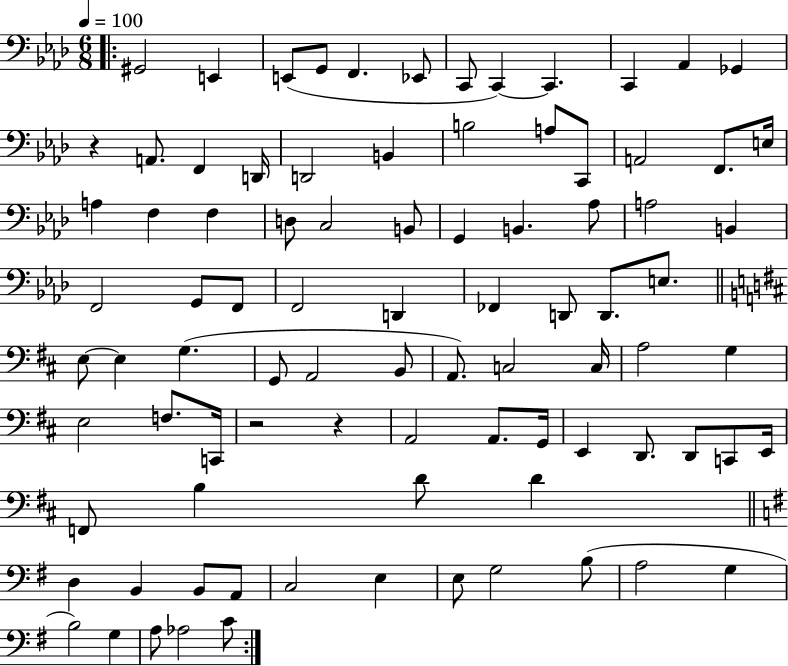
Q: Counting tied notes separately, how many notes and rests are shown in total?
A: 88